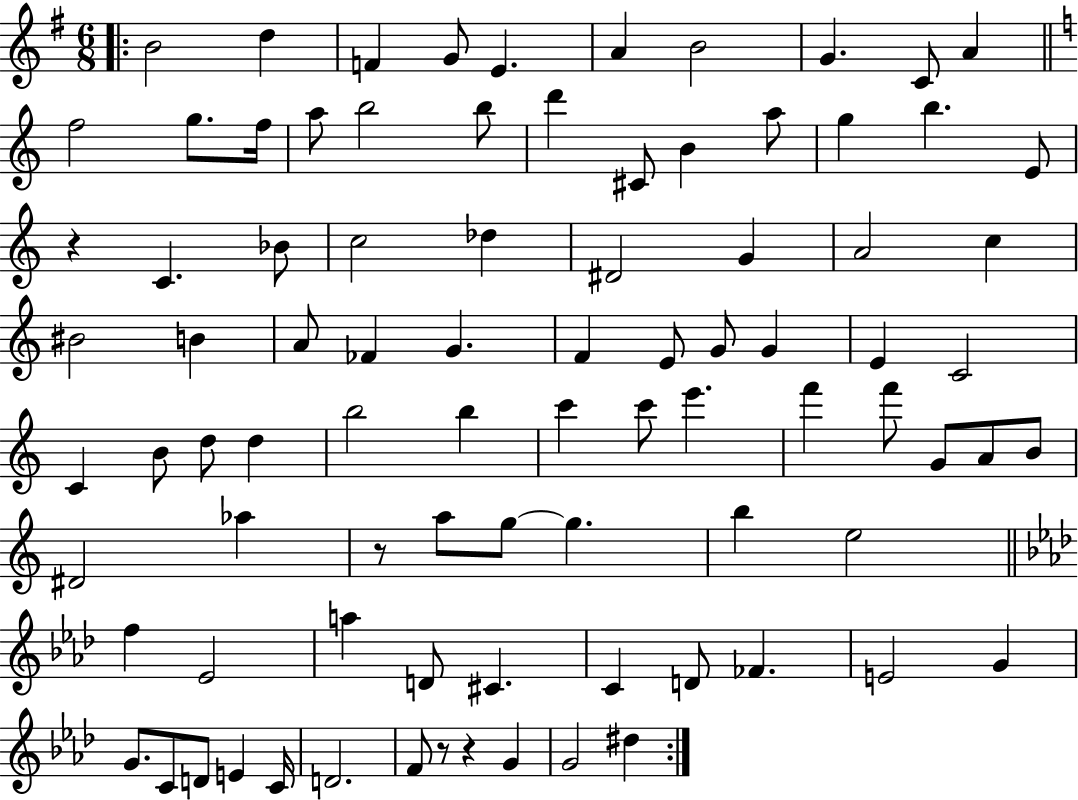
B4/h D5/q F4/q G4/e E4/q. A4/q B4/h G4/q. C4/e A4/q F5/h G5/e. F5/s A5/e B5/h B5/e D6/q C#4/e B4/q A5/e G5/q B5/q. E4/e R/q C4/q. Bb4/e C5/h Db5/q D#4/h G4/q A4/h C5/q B#4/h B4/q A4/e Fb4/q G4/q. F4/q E4/e G4/e G4/q E4/q C4/h C4/q B4/e D5/e D5/q B5/h B5/q C6/q C6/e E6/q. F6/q F6/e G4/e A4/e B4/e D#4/h Ab5/q R/e A5/e G5/e G5/q. B5/q E5/h F5/q Eb4/h A5/q D4/e C#4/q. C4/q D4/e Fb4/q. E4/h G4/q G4/e. C4/e D4/e E4/q C4/s D4/h. F4/e R/e R/q G4/q G4/h D#5/q